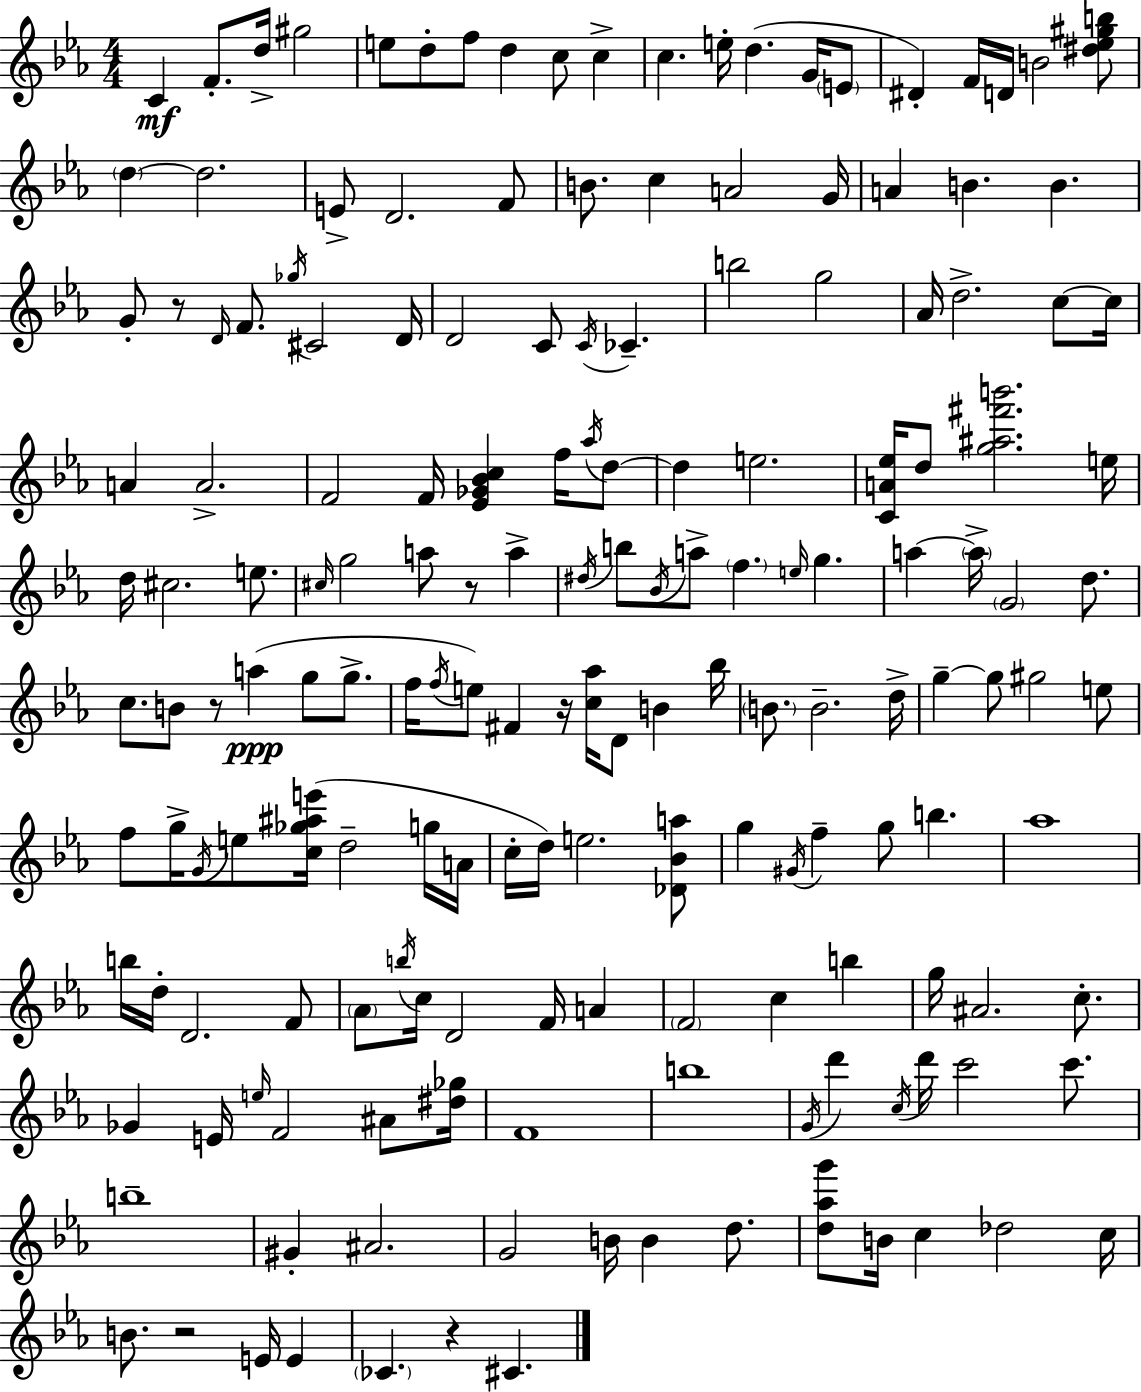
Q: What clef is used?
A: treble